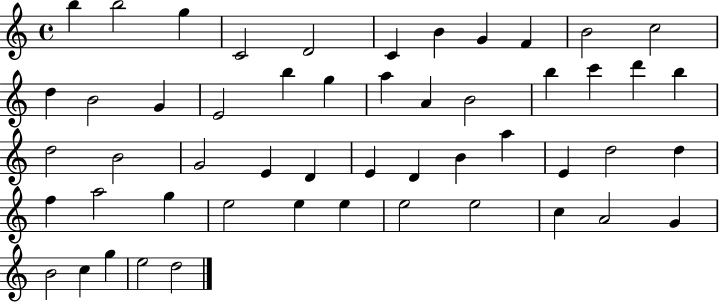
{
  \clef treble
  \time 4/4
  \defaultTimeSignature
  \key c \major
  b''4 b''2 g''4 | c'2 d'2 | c'4 b'4 g'4 f'4 | b'2 c''2 | \break d''4 b'2 g'4 | e'2 b''4 g''4 | a''4 a'4 b'2 | b''4 c'''4 d'''4 b''4 | \break d''2 b'2 | g'2 e'4 d'4 | e'4 d'4 b'4 a''4 | e'4 d''2 d''4 | \break f''4 a''2 g''4 | e''2 e''4 e''4 | e''2 e''2 | c''4 a'2 g'4 | \break b'2 c''4 g''4 | e''2 d''2 | \bar "|."
}